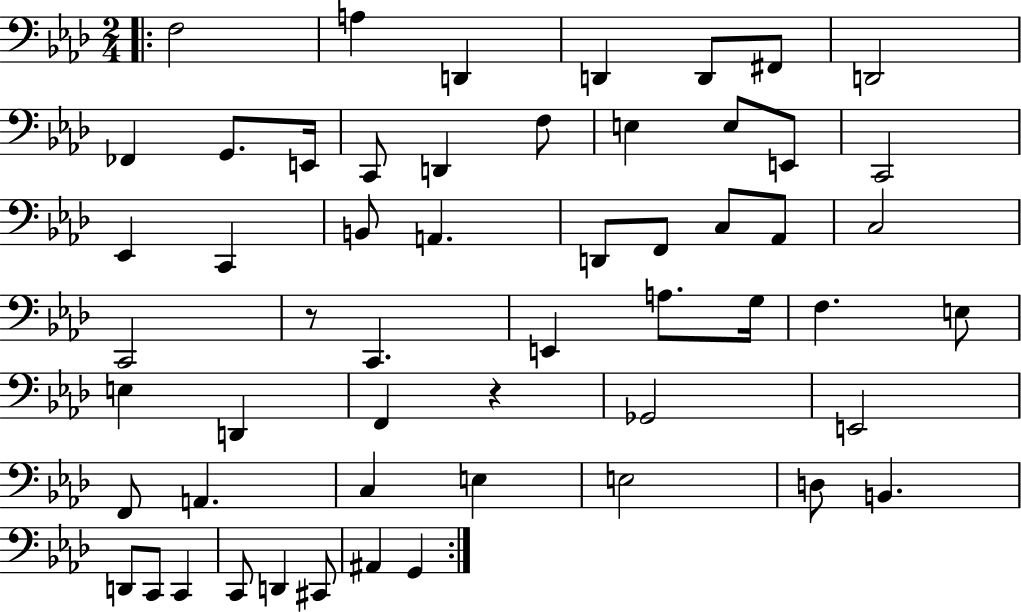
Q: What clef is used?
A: bass